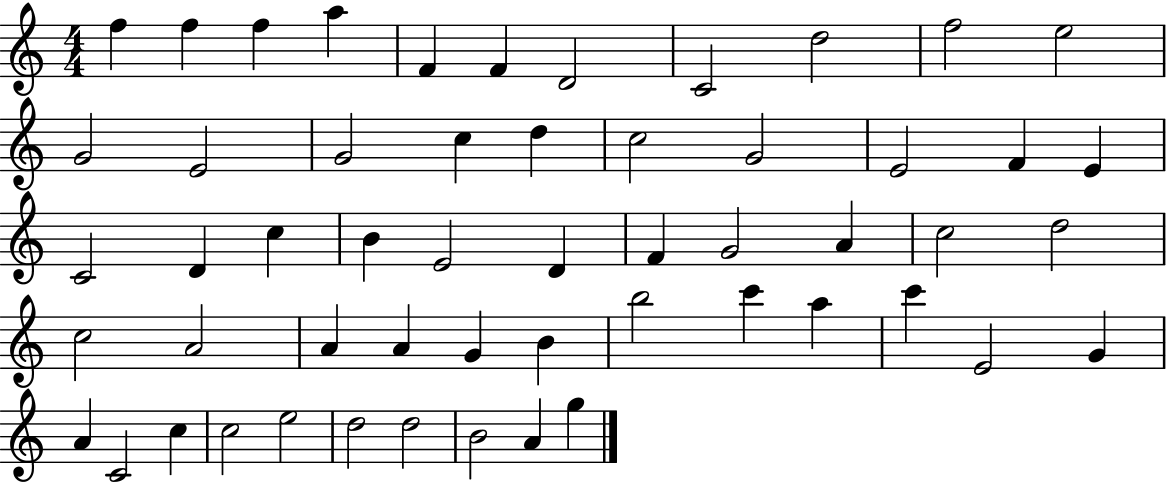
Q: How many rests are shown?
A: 0